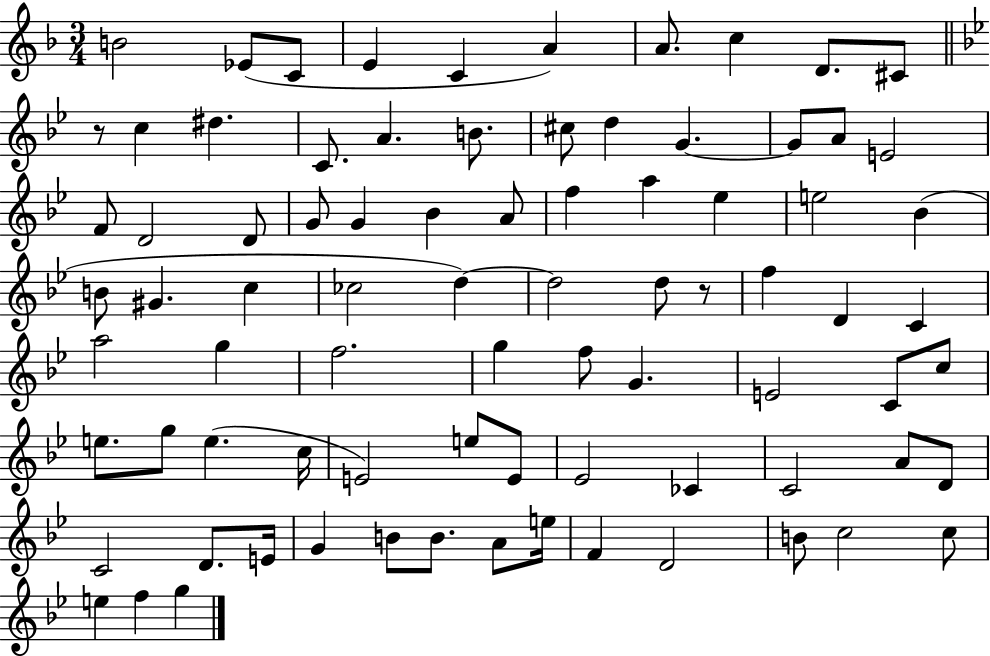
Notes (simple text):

B4/h Eb4/e C4/e E4/q C4/q A4/q A4/e. C5/q D4/e. C#4/e R/e C5/q D#5/q. C4/e. A4/q. B4/e. C#5/e D5/q G4/q. G4/e A4/e E4/h F4/e D4/h D4/e G4/e G4/q Bb4/q A4/e F5/q A5/q Eb5/q E5/h Bb4/q B4/e G#4/q. C5/q Cb5/h D5/q D5/h D5/e R/e F5/q D4/q C4/q A5/h G5/q F5/h. G5/q F5/e G4/q. E4/h C4/e C5/e E5/e. G5/e E5/q. C5/s E4/h E5/e E4/e Eb4/h Cb4/q C4/h A4/e D4/e C4/h D4/e. E4/s G4/q B4/e B4/e. A4/e E5/s F4/q D4/h B4/e C5/h C5/e E5/q F5/q G5/q